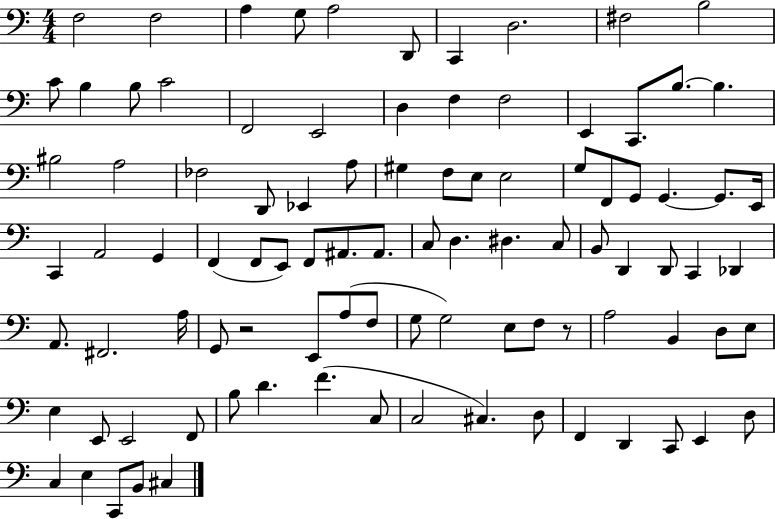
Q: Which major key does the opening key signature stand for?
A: C major